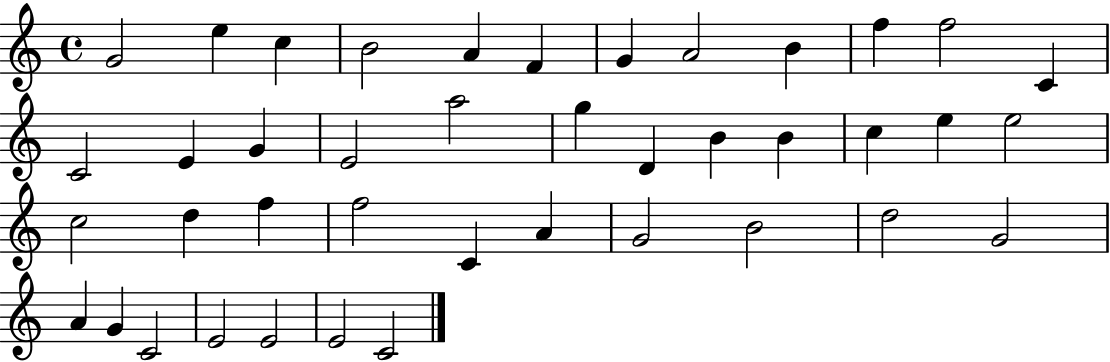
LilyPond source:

{
  \clef treble
  \time 4/4
  \defaultTimeSignature
  \key c \major
  g'2 e''4 c''4 | b'2 a'4 f'4 | g'4 a'2 b'4 | f''4 f''2 c'4 | \break c'2 e'4 g'4 | e'2 a''2 | g''4 d'4 b'4 b'4 | c''4 e''4 e''2 | \break c''2 d''4 f''4 | f''2 c'4 a'4 | g'2 b'2 | d''2 g'2 | \break a'4 g'4 c'2 | e'2 e'2 | e'2 c'2 | \bar "|."
}